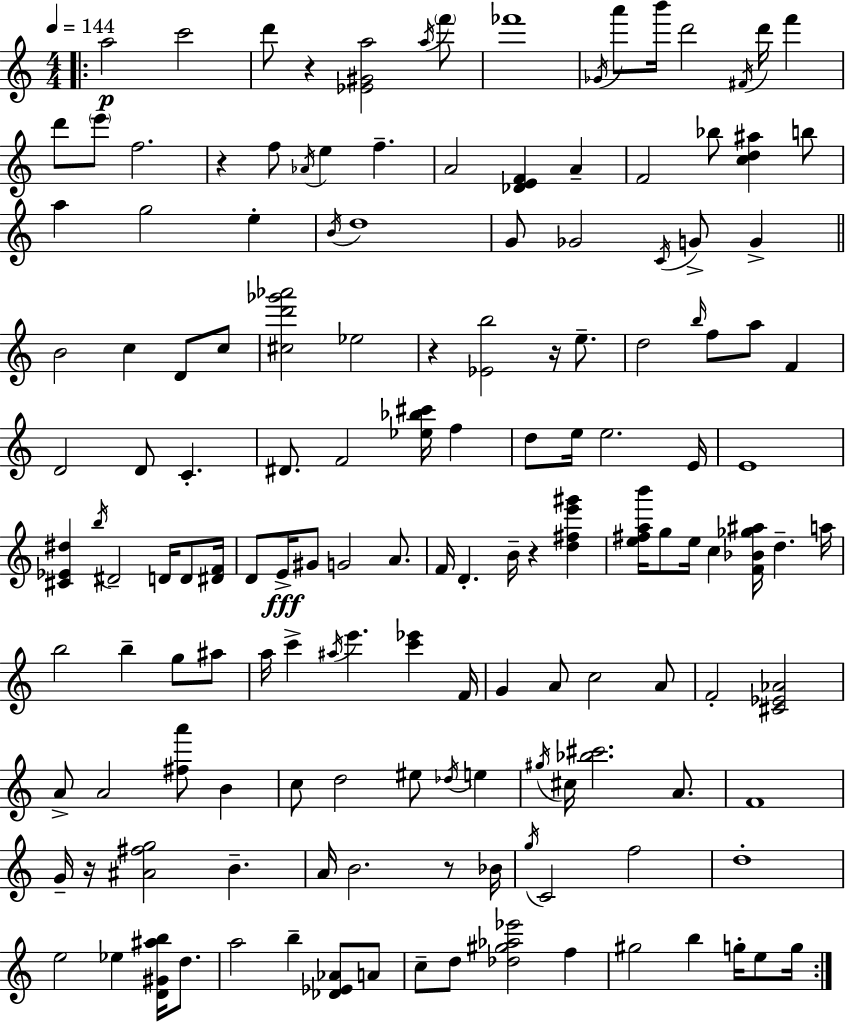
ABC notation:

X:1
T:
M:4/4
L:1/8
Q:1/4=144
K:C
|: !p!a4 c'4 | d' z2 [_E^Ga]4 {/a/2} f' | _f'8 | {/_G/2} a' b'/2 d'4 {/^F/2} d'/2 =f'2 |
d' e' f6 | z2 f {/_A/2} e2 !tenuto!f3 | A4 [_DEF]2 !tenuto!A2 | F4 _b [cd^a]2 =b |
a2 g4 .e2 | {/B/2} d8 | G _G4 {/C/2} !accent!=G !accent!=G2 ||
K:C
B4 c2 D c | [^cd'_g'_a']4 _e4 | z2 [_Eb]4 z/2 !tenuto!=e3/2 | d4 {b/2} f a F2 |
D4 D .C3 | ^D3/2 F4 [_e_b^c']/2 f2 | d e/2 e6 E/2 | E8 |
[^C_E^d]2 {/b/2} !tenuto!^D4 =D/2 =D [^DF]/2 | D !fff!!accent!E/2 ^G =G4 A3/2 | F/2 .D3 !tenuto!B/2 z2 [d^fe'^g']2 | [e^fab']/2 g e/2 c2 [=F_B_g^a]/2 !tenuto!d3 =a/2 |
b4 !tenuto!b2 g ^a | a/2 !accent!c'2 {/^a/2} e'3 [c'_e']2 F/2 | G2 A c4 A | .F4 [^C_E_A]4 |
!accent!A A4 [^fa'] B2 | c d4 ^e {/_d/2} =e2 | {/^g/2} ^c/2 [_b^c']6 A3/2 | F8 |
!tenuto!G/2 z/2 [^A^fg]4 !tenuto!B3 | A/2 B6 z _B/2 | {/g/2} C4 f4 | .d8 |
e4 _e2 [D^G^ab]/2 d3/2 | a4 !tenuto!b2 [_D_E_A] =A | !tenuto!c d [_d^g_a_e']4 f2 | ^g4 b2 .=g/2 e =g/2 :|